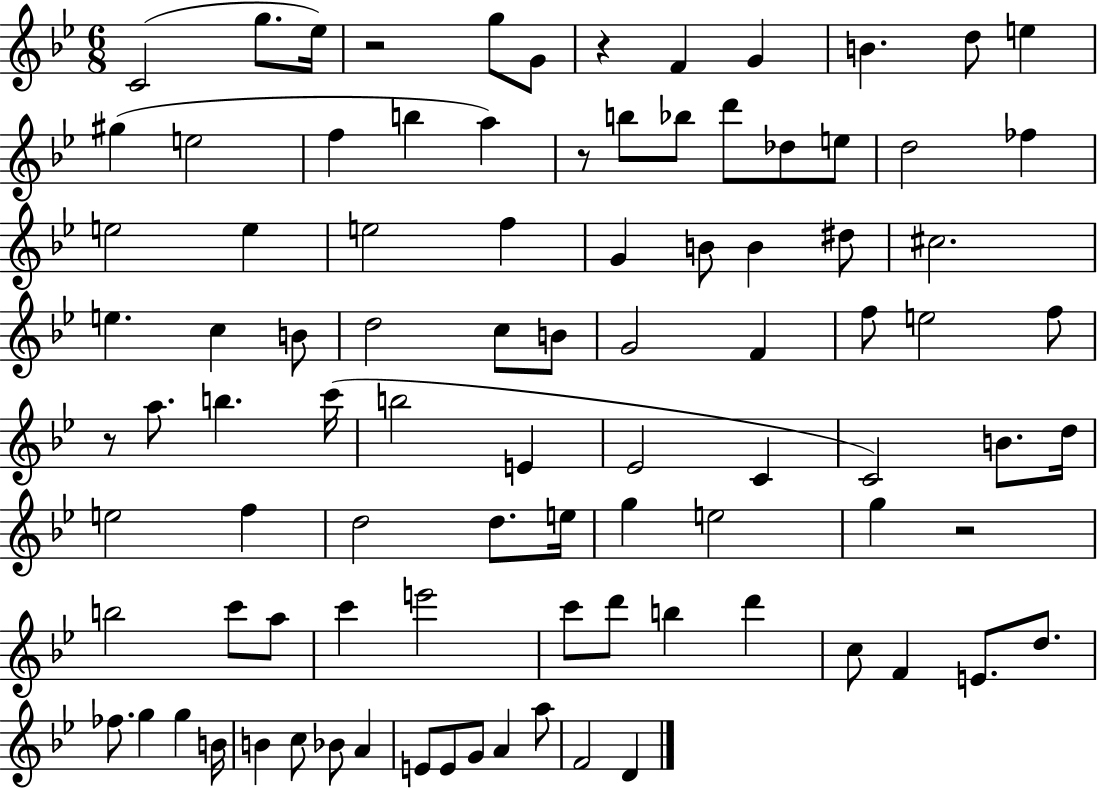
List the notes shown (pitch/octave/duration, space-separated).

C4/h G5/e. Eb5/s R/h G5/e G4/e R/q F4/q G4/q B4/q. D5/e E5/q G#5/q E5/h F5/q B5/q A5/q R/e B5/e Bb5/e D6/e Db5/e E5/e D5/h Fb5/q E5/h E5/q E5/h F5/q G4/q B4/e B4/q D#5/e C#5/h. E5/q. C5/q B4/e D5/h C5/e B4/e G4/h F4/q F5/e E5/h F5/e R/e A5/e. B5/q. C6/s B5/h E4/q Eb4/h C4/q C4/h B4/e. D5/s E5/h F5/q D5/h D5/e. E5/s G5/q E5/h G5/q R/h B5/h C6/e A5/e C6/q E6/h C6/e D6/e B5/q D6/q C5/e F4/q E4/e. D5/e. Fb5/e. G5/q G5/q B4/s B4/q C5/e Bb4/e A4/q E4/e E4/e G4/e A4/q A5/e F4/h D4/q